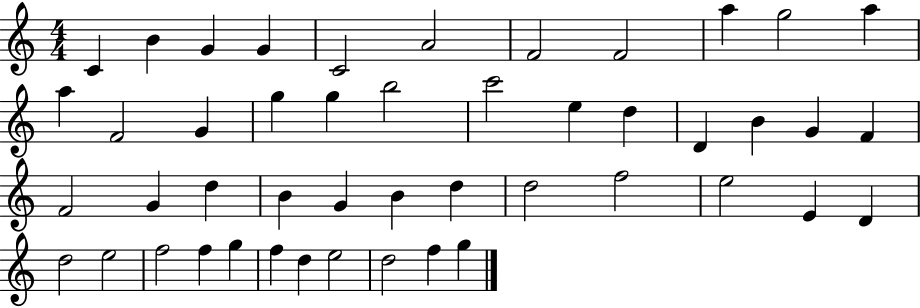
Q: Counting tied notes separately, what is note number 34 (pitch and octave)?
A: E5